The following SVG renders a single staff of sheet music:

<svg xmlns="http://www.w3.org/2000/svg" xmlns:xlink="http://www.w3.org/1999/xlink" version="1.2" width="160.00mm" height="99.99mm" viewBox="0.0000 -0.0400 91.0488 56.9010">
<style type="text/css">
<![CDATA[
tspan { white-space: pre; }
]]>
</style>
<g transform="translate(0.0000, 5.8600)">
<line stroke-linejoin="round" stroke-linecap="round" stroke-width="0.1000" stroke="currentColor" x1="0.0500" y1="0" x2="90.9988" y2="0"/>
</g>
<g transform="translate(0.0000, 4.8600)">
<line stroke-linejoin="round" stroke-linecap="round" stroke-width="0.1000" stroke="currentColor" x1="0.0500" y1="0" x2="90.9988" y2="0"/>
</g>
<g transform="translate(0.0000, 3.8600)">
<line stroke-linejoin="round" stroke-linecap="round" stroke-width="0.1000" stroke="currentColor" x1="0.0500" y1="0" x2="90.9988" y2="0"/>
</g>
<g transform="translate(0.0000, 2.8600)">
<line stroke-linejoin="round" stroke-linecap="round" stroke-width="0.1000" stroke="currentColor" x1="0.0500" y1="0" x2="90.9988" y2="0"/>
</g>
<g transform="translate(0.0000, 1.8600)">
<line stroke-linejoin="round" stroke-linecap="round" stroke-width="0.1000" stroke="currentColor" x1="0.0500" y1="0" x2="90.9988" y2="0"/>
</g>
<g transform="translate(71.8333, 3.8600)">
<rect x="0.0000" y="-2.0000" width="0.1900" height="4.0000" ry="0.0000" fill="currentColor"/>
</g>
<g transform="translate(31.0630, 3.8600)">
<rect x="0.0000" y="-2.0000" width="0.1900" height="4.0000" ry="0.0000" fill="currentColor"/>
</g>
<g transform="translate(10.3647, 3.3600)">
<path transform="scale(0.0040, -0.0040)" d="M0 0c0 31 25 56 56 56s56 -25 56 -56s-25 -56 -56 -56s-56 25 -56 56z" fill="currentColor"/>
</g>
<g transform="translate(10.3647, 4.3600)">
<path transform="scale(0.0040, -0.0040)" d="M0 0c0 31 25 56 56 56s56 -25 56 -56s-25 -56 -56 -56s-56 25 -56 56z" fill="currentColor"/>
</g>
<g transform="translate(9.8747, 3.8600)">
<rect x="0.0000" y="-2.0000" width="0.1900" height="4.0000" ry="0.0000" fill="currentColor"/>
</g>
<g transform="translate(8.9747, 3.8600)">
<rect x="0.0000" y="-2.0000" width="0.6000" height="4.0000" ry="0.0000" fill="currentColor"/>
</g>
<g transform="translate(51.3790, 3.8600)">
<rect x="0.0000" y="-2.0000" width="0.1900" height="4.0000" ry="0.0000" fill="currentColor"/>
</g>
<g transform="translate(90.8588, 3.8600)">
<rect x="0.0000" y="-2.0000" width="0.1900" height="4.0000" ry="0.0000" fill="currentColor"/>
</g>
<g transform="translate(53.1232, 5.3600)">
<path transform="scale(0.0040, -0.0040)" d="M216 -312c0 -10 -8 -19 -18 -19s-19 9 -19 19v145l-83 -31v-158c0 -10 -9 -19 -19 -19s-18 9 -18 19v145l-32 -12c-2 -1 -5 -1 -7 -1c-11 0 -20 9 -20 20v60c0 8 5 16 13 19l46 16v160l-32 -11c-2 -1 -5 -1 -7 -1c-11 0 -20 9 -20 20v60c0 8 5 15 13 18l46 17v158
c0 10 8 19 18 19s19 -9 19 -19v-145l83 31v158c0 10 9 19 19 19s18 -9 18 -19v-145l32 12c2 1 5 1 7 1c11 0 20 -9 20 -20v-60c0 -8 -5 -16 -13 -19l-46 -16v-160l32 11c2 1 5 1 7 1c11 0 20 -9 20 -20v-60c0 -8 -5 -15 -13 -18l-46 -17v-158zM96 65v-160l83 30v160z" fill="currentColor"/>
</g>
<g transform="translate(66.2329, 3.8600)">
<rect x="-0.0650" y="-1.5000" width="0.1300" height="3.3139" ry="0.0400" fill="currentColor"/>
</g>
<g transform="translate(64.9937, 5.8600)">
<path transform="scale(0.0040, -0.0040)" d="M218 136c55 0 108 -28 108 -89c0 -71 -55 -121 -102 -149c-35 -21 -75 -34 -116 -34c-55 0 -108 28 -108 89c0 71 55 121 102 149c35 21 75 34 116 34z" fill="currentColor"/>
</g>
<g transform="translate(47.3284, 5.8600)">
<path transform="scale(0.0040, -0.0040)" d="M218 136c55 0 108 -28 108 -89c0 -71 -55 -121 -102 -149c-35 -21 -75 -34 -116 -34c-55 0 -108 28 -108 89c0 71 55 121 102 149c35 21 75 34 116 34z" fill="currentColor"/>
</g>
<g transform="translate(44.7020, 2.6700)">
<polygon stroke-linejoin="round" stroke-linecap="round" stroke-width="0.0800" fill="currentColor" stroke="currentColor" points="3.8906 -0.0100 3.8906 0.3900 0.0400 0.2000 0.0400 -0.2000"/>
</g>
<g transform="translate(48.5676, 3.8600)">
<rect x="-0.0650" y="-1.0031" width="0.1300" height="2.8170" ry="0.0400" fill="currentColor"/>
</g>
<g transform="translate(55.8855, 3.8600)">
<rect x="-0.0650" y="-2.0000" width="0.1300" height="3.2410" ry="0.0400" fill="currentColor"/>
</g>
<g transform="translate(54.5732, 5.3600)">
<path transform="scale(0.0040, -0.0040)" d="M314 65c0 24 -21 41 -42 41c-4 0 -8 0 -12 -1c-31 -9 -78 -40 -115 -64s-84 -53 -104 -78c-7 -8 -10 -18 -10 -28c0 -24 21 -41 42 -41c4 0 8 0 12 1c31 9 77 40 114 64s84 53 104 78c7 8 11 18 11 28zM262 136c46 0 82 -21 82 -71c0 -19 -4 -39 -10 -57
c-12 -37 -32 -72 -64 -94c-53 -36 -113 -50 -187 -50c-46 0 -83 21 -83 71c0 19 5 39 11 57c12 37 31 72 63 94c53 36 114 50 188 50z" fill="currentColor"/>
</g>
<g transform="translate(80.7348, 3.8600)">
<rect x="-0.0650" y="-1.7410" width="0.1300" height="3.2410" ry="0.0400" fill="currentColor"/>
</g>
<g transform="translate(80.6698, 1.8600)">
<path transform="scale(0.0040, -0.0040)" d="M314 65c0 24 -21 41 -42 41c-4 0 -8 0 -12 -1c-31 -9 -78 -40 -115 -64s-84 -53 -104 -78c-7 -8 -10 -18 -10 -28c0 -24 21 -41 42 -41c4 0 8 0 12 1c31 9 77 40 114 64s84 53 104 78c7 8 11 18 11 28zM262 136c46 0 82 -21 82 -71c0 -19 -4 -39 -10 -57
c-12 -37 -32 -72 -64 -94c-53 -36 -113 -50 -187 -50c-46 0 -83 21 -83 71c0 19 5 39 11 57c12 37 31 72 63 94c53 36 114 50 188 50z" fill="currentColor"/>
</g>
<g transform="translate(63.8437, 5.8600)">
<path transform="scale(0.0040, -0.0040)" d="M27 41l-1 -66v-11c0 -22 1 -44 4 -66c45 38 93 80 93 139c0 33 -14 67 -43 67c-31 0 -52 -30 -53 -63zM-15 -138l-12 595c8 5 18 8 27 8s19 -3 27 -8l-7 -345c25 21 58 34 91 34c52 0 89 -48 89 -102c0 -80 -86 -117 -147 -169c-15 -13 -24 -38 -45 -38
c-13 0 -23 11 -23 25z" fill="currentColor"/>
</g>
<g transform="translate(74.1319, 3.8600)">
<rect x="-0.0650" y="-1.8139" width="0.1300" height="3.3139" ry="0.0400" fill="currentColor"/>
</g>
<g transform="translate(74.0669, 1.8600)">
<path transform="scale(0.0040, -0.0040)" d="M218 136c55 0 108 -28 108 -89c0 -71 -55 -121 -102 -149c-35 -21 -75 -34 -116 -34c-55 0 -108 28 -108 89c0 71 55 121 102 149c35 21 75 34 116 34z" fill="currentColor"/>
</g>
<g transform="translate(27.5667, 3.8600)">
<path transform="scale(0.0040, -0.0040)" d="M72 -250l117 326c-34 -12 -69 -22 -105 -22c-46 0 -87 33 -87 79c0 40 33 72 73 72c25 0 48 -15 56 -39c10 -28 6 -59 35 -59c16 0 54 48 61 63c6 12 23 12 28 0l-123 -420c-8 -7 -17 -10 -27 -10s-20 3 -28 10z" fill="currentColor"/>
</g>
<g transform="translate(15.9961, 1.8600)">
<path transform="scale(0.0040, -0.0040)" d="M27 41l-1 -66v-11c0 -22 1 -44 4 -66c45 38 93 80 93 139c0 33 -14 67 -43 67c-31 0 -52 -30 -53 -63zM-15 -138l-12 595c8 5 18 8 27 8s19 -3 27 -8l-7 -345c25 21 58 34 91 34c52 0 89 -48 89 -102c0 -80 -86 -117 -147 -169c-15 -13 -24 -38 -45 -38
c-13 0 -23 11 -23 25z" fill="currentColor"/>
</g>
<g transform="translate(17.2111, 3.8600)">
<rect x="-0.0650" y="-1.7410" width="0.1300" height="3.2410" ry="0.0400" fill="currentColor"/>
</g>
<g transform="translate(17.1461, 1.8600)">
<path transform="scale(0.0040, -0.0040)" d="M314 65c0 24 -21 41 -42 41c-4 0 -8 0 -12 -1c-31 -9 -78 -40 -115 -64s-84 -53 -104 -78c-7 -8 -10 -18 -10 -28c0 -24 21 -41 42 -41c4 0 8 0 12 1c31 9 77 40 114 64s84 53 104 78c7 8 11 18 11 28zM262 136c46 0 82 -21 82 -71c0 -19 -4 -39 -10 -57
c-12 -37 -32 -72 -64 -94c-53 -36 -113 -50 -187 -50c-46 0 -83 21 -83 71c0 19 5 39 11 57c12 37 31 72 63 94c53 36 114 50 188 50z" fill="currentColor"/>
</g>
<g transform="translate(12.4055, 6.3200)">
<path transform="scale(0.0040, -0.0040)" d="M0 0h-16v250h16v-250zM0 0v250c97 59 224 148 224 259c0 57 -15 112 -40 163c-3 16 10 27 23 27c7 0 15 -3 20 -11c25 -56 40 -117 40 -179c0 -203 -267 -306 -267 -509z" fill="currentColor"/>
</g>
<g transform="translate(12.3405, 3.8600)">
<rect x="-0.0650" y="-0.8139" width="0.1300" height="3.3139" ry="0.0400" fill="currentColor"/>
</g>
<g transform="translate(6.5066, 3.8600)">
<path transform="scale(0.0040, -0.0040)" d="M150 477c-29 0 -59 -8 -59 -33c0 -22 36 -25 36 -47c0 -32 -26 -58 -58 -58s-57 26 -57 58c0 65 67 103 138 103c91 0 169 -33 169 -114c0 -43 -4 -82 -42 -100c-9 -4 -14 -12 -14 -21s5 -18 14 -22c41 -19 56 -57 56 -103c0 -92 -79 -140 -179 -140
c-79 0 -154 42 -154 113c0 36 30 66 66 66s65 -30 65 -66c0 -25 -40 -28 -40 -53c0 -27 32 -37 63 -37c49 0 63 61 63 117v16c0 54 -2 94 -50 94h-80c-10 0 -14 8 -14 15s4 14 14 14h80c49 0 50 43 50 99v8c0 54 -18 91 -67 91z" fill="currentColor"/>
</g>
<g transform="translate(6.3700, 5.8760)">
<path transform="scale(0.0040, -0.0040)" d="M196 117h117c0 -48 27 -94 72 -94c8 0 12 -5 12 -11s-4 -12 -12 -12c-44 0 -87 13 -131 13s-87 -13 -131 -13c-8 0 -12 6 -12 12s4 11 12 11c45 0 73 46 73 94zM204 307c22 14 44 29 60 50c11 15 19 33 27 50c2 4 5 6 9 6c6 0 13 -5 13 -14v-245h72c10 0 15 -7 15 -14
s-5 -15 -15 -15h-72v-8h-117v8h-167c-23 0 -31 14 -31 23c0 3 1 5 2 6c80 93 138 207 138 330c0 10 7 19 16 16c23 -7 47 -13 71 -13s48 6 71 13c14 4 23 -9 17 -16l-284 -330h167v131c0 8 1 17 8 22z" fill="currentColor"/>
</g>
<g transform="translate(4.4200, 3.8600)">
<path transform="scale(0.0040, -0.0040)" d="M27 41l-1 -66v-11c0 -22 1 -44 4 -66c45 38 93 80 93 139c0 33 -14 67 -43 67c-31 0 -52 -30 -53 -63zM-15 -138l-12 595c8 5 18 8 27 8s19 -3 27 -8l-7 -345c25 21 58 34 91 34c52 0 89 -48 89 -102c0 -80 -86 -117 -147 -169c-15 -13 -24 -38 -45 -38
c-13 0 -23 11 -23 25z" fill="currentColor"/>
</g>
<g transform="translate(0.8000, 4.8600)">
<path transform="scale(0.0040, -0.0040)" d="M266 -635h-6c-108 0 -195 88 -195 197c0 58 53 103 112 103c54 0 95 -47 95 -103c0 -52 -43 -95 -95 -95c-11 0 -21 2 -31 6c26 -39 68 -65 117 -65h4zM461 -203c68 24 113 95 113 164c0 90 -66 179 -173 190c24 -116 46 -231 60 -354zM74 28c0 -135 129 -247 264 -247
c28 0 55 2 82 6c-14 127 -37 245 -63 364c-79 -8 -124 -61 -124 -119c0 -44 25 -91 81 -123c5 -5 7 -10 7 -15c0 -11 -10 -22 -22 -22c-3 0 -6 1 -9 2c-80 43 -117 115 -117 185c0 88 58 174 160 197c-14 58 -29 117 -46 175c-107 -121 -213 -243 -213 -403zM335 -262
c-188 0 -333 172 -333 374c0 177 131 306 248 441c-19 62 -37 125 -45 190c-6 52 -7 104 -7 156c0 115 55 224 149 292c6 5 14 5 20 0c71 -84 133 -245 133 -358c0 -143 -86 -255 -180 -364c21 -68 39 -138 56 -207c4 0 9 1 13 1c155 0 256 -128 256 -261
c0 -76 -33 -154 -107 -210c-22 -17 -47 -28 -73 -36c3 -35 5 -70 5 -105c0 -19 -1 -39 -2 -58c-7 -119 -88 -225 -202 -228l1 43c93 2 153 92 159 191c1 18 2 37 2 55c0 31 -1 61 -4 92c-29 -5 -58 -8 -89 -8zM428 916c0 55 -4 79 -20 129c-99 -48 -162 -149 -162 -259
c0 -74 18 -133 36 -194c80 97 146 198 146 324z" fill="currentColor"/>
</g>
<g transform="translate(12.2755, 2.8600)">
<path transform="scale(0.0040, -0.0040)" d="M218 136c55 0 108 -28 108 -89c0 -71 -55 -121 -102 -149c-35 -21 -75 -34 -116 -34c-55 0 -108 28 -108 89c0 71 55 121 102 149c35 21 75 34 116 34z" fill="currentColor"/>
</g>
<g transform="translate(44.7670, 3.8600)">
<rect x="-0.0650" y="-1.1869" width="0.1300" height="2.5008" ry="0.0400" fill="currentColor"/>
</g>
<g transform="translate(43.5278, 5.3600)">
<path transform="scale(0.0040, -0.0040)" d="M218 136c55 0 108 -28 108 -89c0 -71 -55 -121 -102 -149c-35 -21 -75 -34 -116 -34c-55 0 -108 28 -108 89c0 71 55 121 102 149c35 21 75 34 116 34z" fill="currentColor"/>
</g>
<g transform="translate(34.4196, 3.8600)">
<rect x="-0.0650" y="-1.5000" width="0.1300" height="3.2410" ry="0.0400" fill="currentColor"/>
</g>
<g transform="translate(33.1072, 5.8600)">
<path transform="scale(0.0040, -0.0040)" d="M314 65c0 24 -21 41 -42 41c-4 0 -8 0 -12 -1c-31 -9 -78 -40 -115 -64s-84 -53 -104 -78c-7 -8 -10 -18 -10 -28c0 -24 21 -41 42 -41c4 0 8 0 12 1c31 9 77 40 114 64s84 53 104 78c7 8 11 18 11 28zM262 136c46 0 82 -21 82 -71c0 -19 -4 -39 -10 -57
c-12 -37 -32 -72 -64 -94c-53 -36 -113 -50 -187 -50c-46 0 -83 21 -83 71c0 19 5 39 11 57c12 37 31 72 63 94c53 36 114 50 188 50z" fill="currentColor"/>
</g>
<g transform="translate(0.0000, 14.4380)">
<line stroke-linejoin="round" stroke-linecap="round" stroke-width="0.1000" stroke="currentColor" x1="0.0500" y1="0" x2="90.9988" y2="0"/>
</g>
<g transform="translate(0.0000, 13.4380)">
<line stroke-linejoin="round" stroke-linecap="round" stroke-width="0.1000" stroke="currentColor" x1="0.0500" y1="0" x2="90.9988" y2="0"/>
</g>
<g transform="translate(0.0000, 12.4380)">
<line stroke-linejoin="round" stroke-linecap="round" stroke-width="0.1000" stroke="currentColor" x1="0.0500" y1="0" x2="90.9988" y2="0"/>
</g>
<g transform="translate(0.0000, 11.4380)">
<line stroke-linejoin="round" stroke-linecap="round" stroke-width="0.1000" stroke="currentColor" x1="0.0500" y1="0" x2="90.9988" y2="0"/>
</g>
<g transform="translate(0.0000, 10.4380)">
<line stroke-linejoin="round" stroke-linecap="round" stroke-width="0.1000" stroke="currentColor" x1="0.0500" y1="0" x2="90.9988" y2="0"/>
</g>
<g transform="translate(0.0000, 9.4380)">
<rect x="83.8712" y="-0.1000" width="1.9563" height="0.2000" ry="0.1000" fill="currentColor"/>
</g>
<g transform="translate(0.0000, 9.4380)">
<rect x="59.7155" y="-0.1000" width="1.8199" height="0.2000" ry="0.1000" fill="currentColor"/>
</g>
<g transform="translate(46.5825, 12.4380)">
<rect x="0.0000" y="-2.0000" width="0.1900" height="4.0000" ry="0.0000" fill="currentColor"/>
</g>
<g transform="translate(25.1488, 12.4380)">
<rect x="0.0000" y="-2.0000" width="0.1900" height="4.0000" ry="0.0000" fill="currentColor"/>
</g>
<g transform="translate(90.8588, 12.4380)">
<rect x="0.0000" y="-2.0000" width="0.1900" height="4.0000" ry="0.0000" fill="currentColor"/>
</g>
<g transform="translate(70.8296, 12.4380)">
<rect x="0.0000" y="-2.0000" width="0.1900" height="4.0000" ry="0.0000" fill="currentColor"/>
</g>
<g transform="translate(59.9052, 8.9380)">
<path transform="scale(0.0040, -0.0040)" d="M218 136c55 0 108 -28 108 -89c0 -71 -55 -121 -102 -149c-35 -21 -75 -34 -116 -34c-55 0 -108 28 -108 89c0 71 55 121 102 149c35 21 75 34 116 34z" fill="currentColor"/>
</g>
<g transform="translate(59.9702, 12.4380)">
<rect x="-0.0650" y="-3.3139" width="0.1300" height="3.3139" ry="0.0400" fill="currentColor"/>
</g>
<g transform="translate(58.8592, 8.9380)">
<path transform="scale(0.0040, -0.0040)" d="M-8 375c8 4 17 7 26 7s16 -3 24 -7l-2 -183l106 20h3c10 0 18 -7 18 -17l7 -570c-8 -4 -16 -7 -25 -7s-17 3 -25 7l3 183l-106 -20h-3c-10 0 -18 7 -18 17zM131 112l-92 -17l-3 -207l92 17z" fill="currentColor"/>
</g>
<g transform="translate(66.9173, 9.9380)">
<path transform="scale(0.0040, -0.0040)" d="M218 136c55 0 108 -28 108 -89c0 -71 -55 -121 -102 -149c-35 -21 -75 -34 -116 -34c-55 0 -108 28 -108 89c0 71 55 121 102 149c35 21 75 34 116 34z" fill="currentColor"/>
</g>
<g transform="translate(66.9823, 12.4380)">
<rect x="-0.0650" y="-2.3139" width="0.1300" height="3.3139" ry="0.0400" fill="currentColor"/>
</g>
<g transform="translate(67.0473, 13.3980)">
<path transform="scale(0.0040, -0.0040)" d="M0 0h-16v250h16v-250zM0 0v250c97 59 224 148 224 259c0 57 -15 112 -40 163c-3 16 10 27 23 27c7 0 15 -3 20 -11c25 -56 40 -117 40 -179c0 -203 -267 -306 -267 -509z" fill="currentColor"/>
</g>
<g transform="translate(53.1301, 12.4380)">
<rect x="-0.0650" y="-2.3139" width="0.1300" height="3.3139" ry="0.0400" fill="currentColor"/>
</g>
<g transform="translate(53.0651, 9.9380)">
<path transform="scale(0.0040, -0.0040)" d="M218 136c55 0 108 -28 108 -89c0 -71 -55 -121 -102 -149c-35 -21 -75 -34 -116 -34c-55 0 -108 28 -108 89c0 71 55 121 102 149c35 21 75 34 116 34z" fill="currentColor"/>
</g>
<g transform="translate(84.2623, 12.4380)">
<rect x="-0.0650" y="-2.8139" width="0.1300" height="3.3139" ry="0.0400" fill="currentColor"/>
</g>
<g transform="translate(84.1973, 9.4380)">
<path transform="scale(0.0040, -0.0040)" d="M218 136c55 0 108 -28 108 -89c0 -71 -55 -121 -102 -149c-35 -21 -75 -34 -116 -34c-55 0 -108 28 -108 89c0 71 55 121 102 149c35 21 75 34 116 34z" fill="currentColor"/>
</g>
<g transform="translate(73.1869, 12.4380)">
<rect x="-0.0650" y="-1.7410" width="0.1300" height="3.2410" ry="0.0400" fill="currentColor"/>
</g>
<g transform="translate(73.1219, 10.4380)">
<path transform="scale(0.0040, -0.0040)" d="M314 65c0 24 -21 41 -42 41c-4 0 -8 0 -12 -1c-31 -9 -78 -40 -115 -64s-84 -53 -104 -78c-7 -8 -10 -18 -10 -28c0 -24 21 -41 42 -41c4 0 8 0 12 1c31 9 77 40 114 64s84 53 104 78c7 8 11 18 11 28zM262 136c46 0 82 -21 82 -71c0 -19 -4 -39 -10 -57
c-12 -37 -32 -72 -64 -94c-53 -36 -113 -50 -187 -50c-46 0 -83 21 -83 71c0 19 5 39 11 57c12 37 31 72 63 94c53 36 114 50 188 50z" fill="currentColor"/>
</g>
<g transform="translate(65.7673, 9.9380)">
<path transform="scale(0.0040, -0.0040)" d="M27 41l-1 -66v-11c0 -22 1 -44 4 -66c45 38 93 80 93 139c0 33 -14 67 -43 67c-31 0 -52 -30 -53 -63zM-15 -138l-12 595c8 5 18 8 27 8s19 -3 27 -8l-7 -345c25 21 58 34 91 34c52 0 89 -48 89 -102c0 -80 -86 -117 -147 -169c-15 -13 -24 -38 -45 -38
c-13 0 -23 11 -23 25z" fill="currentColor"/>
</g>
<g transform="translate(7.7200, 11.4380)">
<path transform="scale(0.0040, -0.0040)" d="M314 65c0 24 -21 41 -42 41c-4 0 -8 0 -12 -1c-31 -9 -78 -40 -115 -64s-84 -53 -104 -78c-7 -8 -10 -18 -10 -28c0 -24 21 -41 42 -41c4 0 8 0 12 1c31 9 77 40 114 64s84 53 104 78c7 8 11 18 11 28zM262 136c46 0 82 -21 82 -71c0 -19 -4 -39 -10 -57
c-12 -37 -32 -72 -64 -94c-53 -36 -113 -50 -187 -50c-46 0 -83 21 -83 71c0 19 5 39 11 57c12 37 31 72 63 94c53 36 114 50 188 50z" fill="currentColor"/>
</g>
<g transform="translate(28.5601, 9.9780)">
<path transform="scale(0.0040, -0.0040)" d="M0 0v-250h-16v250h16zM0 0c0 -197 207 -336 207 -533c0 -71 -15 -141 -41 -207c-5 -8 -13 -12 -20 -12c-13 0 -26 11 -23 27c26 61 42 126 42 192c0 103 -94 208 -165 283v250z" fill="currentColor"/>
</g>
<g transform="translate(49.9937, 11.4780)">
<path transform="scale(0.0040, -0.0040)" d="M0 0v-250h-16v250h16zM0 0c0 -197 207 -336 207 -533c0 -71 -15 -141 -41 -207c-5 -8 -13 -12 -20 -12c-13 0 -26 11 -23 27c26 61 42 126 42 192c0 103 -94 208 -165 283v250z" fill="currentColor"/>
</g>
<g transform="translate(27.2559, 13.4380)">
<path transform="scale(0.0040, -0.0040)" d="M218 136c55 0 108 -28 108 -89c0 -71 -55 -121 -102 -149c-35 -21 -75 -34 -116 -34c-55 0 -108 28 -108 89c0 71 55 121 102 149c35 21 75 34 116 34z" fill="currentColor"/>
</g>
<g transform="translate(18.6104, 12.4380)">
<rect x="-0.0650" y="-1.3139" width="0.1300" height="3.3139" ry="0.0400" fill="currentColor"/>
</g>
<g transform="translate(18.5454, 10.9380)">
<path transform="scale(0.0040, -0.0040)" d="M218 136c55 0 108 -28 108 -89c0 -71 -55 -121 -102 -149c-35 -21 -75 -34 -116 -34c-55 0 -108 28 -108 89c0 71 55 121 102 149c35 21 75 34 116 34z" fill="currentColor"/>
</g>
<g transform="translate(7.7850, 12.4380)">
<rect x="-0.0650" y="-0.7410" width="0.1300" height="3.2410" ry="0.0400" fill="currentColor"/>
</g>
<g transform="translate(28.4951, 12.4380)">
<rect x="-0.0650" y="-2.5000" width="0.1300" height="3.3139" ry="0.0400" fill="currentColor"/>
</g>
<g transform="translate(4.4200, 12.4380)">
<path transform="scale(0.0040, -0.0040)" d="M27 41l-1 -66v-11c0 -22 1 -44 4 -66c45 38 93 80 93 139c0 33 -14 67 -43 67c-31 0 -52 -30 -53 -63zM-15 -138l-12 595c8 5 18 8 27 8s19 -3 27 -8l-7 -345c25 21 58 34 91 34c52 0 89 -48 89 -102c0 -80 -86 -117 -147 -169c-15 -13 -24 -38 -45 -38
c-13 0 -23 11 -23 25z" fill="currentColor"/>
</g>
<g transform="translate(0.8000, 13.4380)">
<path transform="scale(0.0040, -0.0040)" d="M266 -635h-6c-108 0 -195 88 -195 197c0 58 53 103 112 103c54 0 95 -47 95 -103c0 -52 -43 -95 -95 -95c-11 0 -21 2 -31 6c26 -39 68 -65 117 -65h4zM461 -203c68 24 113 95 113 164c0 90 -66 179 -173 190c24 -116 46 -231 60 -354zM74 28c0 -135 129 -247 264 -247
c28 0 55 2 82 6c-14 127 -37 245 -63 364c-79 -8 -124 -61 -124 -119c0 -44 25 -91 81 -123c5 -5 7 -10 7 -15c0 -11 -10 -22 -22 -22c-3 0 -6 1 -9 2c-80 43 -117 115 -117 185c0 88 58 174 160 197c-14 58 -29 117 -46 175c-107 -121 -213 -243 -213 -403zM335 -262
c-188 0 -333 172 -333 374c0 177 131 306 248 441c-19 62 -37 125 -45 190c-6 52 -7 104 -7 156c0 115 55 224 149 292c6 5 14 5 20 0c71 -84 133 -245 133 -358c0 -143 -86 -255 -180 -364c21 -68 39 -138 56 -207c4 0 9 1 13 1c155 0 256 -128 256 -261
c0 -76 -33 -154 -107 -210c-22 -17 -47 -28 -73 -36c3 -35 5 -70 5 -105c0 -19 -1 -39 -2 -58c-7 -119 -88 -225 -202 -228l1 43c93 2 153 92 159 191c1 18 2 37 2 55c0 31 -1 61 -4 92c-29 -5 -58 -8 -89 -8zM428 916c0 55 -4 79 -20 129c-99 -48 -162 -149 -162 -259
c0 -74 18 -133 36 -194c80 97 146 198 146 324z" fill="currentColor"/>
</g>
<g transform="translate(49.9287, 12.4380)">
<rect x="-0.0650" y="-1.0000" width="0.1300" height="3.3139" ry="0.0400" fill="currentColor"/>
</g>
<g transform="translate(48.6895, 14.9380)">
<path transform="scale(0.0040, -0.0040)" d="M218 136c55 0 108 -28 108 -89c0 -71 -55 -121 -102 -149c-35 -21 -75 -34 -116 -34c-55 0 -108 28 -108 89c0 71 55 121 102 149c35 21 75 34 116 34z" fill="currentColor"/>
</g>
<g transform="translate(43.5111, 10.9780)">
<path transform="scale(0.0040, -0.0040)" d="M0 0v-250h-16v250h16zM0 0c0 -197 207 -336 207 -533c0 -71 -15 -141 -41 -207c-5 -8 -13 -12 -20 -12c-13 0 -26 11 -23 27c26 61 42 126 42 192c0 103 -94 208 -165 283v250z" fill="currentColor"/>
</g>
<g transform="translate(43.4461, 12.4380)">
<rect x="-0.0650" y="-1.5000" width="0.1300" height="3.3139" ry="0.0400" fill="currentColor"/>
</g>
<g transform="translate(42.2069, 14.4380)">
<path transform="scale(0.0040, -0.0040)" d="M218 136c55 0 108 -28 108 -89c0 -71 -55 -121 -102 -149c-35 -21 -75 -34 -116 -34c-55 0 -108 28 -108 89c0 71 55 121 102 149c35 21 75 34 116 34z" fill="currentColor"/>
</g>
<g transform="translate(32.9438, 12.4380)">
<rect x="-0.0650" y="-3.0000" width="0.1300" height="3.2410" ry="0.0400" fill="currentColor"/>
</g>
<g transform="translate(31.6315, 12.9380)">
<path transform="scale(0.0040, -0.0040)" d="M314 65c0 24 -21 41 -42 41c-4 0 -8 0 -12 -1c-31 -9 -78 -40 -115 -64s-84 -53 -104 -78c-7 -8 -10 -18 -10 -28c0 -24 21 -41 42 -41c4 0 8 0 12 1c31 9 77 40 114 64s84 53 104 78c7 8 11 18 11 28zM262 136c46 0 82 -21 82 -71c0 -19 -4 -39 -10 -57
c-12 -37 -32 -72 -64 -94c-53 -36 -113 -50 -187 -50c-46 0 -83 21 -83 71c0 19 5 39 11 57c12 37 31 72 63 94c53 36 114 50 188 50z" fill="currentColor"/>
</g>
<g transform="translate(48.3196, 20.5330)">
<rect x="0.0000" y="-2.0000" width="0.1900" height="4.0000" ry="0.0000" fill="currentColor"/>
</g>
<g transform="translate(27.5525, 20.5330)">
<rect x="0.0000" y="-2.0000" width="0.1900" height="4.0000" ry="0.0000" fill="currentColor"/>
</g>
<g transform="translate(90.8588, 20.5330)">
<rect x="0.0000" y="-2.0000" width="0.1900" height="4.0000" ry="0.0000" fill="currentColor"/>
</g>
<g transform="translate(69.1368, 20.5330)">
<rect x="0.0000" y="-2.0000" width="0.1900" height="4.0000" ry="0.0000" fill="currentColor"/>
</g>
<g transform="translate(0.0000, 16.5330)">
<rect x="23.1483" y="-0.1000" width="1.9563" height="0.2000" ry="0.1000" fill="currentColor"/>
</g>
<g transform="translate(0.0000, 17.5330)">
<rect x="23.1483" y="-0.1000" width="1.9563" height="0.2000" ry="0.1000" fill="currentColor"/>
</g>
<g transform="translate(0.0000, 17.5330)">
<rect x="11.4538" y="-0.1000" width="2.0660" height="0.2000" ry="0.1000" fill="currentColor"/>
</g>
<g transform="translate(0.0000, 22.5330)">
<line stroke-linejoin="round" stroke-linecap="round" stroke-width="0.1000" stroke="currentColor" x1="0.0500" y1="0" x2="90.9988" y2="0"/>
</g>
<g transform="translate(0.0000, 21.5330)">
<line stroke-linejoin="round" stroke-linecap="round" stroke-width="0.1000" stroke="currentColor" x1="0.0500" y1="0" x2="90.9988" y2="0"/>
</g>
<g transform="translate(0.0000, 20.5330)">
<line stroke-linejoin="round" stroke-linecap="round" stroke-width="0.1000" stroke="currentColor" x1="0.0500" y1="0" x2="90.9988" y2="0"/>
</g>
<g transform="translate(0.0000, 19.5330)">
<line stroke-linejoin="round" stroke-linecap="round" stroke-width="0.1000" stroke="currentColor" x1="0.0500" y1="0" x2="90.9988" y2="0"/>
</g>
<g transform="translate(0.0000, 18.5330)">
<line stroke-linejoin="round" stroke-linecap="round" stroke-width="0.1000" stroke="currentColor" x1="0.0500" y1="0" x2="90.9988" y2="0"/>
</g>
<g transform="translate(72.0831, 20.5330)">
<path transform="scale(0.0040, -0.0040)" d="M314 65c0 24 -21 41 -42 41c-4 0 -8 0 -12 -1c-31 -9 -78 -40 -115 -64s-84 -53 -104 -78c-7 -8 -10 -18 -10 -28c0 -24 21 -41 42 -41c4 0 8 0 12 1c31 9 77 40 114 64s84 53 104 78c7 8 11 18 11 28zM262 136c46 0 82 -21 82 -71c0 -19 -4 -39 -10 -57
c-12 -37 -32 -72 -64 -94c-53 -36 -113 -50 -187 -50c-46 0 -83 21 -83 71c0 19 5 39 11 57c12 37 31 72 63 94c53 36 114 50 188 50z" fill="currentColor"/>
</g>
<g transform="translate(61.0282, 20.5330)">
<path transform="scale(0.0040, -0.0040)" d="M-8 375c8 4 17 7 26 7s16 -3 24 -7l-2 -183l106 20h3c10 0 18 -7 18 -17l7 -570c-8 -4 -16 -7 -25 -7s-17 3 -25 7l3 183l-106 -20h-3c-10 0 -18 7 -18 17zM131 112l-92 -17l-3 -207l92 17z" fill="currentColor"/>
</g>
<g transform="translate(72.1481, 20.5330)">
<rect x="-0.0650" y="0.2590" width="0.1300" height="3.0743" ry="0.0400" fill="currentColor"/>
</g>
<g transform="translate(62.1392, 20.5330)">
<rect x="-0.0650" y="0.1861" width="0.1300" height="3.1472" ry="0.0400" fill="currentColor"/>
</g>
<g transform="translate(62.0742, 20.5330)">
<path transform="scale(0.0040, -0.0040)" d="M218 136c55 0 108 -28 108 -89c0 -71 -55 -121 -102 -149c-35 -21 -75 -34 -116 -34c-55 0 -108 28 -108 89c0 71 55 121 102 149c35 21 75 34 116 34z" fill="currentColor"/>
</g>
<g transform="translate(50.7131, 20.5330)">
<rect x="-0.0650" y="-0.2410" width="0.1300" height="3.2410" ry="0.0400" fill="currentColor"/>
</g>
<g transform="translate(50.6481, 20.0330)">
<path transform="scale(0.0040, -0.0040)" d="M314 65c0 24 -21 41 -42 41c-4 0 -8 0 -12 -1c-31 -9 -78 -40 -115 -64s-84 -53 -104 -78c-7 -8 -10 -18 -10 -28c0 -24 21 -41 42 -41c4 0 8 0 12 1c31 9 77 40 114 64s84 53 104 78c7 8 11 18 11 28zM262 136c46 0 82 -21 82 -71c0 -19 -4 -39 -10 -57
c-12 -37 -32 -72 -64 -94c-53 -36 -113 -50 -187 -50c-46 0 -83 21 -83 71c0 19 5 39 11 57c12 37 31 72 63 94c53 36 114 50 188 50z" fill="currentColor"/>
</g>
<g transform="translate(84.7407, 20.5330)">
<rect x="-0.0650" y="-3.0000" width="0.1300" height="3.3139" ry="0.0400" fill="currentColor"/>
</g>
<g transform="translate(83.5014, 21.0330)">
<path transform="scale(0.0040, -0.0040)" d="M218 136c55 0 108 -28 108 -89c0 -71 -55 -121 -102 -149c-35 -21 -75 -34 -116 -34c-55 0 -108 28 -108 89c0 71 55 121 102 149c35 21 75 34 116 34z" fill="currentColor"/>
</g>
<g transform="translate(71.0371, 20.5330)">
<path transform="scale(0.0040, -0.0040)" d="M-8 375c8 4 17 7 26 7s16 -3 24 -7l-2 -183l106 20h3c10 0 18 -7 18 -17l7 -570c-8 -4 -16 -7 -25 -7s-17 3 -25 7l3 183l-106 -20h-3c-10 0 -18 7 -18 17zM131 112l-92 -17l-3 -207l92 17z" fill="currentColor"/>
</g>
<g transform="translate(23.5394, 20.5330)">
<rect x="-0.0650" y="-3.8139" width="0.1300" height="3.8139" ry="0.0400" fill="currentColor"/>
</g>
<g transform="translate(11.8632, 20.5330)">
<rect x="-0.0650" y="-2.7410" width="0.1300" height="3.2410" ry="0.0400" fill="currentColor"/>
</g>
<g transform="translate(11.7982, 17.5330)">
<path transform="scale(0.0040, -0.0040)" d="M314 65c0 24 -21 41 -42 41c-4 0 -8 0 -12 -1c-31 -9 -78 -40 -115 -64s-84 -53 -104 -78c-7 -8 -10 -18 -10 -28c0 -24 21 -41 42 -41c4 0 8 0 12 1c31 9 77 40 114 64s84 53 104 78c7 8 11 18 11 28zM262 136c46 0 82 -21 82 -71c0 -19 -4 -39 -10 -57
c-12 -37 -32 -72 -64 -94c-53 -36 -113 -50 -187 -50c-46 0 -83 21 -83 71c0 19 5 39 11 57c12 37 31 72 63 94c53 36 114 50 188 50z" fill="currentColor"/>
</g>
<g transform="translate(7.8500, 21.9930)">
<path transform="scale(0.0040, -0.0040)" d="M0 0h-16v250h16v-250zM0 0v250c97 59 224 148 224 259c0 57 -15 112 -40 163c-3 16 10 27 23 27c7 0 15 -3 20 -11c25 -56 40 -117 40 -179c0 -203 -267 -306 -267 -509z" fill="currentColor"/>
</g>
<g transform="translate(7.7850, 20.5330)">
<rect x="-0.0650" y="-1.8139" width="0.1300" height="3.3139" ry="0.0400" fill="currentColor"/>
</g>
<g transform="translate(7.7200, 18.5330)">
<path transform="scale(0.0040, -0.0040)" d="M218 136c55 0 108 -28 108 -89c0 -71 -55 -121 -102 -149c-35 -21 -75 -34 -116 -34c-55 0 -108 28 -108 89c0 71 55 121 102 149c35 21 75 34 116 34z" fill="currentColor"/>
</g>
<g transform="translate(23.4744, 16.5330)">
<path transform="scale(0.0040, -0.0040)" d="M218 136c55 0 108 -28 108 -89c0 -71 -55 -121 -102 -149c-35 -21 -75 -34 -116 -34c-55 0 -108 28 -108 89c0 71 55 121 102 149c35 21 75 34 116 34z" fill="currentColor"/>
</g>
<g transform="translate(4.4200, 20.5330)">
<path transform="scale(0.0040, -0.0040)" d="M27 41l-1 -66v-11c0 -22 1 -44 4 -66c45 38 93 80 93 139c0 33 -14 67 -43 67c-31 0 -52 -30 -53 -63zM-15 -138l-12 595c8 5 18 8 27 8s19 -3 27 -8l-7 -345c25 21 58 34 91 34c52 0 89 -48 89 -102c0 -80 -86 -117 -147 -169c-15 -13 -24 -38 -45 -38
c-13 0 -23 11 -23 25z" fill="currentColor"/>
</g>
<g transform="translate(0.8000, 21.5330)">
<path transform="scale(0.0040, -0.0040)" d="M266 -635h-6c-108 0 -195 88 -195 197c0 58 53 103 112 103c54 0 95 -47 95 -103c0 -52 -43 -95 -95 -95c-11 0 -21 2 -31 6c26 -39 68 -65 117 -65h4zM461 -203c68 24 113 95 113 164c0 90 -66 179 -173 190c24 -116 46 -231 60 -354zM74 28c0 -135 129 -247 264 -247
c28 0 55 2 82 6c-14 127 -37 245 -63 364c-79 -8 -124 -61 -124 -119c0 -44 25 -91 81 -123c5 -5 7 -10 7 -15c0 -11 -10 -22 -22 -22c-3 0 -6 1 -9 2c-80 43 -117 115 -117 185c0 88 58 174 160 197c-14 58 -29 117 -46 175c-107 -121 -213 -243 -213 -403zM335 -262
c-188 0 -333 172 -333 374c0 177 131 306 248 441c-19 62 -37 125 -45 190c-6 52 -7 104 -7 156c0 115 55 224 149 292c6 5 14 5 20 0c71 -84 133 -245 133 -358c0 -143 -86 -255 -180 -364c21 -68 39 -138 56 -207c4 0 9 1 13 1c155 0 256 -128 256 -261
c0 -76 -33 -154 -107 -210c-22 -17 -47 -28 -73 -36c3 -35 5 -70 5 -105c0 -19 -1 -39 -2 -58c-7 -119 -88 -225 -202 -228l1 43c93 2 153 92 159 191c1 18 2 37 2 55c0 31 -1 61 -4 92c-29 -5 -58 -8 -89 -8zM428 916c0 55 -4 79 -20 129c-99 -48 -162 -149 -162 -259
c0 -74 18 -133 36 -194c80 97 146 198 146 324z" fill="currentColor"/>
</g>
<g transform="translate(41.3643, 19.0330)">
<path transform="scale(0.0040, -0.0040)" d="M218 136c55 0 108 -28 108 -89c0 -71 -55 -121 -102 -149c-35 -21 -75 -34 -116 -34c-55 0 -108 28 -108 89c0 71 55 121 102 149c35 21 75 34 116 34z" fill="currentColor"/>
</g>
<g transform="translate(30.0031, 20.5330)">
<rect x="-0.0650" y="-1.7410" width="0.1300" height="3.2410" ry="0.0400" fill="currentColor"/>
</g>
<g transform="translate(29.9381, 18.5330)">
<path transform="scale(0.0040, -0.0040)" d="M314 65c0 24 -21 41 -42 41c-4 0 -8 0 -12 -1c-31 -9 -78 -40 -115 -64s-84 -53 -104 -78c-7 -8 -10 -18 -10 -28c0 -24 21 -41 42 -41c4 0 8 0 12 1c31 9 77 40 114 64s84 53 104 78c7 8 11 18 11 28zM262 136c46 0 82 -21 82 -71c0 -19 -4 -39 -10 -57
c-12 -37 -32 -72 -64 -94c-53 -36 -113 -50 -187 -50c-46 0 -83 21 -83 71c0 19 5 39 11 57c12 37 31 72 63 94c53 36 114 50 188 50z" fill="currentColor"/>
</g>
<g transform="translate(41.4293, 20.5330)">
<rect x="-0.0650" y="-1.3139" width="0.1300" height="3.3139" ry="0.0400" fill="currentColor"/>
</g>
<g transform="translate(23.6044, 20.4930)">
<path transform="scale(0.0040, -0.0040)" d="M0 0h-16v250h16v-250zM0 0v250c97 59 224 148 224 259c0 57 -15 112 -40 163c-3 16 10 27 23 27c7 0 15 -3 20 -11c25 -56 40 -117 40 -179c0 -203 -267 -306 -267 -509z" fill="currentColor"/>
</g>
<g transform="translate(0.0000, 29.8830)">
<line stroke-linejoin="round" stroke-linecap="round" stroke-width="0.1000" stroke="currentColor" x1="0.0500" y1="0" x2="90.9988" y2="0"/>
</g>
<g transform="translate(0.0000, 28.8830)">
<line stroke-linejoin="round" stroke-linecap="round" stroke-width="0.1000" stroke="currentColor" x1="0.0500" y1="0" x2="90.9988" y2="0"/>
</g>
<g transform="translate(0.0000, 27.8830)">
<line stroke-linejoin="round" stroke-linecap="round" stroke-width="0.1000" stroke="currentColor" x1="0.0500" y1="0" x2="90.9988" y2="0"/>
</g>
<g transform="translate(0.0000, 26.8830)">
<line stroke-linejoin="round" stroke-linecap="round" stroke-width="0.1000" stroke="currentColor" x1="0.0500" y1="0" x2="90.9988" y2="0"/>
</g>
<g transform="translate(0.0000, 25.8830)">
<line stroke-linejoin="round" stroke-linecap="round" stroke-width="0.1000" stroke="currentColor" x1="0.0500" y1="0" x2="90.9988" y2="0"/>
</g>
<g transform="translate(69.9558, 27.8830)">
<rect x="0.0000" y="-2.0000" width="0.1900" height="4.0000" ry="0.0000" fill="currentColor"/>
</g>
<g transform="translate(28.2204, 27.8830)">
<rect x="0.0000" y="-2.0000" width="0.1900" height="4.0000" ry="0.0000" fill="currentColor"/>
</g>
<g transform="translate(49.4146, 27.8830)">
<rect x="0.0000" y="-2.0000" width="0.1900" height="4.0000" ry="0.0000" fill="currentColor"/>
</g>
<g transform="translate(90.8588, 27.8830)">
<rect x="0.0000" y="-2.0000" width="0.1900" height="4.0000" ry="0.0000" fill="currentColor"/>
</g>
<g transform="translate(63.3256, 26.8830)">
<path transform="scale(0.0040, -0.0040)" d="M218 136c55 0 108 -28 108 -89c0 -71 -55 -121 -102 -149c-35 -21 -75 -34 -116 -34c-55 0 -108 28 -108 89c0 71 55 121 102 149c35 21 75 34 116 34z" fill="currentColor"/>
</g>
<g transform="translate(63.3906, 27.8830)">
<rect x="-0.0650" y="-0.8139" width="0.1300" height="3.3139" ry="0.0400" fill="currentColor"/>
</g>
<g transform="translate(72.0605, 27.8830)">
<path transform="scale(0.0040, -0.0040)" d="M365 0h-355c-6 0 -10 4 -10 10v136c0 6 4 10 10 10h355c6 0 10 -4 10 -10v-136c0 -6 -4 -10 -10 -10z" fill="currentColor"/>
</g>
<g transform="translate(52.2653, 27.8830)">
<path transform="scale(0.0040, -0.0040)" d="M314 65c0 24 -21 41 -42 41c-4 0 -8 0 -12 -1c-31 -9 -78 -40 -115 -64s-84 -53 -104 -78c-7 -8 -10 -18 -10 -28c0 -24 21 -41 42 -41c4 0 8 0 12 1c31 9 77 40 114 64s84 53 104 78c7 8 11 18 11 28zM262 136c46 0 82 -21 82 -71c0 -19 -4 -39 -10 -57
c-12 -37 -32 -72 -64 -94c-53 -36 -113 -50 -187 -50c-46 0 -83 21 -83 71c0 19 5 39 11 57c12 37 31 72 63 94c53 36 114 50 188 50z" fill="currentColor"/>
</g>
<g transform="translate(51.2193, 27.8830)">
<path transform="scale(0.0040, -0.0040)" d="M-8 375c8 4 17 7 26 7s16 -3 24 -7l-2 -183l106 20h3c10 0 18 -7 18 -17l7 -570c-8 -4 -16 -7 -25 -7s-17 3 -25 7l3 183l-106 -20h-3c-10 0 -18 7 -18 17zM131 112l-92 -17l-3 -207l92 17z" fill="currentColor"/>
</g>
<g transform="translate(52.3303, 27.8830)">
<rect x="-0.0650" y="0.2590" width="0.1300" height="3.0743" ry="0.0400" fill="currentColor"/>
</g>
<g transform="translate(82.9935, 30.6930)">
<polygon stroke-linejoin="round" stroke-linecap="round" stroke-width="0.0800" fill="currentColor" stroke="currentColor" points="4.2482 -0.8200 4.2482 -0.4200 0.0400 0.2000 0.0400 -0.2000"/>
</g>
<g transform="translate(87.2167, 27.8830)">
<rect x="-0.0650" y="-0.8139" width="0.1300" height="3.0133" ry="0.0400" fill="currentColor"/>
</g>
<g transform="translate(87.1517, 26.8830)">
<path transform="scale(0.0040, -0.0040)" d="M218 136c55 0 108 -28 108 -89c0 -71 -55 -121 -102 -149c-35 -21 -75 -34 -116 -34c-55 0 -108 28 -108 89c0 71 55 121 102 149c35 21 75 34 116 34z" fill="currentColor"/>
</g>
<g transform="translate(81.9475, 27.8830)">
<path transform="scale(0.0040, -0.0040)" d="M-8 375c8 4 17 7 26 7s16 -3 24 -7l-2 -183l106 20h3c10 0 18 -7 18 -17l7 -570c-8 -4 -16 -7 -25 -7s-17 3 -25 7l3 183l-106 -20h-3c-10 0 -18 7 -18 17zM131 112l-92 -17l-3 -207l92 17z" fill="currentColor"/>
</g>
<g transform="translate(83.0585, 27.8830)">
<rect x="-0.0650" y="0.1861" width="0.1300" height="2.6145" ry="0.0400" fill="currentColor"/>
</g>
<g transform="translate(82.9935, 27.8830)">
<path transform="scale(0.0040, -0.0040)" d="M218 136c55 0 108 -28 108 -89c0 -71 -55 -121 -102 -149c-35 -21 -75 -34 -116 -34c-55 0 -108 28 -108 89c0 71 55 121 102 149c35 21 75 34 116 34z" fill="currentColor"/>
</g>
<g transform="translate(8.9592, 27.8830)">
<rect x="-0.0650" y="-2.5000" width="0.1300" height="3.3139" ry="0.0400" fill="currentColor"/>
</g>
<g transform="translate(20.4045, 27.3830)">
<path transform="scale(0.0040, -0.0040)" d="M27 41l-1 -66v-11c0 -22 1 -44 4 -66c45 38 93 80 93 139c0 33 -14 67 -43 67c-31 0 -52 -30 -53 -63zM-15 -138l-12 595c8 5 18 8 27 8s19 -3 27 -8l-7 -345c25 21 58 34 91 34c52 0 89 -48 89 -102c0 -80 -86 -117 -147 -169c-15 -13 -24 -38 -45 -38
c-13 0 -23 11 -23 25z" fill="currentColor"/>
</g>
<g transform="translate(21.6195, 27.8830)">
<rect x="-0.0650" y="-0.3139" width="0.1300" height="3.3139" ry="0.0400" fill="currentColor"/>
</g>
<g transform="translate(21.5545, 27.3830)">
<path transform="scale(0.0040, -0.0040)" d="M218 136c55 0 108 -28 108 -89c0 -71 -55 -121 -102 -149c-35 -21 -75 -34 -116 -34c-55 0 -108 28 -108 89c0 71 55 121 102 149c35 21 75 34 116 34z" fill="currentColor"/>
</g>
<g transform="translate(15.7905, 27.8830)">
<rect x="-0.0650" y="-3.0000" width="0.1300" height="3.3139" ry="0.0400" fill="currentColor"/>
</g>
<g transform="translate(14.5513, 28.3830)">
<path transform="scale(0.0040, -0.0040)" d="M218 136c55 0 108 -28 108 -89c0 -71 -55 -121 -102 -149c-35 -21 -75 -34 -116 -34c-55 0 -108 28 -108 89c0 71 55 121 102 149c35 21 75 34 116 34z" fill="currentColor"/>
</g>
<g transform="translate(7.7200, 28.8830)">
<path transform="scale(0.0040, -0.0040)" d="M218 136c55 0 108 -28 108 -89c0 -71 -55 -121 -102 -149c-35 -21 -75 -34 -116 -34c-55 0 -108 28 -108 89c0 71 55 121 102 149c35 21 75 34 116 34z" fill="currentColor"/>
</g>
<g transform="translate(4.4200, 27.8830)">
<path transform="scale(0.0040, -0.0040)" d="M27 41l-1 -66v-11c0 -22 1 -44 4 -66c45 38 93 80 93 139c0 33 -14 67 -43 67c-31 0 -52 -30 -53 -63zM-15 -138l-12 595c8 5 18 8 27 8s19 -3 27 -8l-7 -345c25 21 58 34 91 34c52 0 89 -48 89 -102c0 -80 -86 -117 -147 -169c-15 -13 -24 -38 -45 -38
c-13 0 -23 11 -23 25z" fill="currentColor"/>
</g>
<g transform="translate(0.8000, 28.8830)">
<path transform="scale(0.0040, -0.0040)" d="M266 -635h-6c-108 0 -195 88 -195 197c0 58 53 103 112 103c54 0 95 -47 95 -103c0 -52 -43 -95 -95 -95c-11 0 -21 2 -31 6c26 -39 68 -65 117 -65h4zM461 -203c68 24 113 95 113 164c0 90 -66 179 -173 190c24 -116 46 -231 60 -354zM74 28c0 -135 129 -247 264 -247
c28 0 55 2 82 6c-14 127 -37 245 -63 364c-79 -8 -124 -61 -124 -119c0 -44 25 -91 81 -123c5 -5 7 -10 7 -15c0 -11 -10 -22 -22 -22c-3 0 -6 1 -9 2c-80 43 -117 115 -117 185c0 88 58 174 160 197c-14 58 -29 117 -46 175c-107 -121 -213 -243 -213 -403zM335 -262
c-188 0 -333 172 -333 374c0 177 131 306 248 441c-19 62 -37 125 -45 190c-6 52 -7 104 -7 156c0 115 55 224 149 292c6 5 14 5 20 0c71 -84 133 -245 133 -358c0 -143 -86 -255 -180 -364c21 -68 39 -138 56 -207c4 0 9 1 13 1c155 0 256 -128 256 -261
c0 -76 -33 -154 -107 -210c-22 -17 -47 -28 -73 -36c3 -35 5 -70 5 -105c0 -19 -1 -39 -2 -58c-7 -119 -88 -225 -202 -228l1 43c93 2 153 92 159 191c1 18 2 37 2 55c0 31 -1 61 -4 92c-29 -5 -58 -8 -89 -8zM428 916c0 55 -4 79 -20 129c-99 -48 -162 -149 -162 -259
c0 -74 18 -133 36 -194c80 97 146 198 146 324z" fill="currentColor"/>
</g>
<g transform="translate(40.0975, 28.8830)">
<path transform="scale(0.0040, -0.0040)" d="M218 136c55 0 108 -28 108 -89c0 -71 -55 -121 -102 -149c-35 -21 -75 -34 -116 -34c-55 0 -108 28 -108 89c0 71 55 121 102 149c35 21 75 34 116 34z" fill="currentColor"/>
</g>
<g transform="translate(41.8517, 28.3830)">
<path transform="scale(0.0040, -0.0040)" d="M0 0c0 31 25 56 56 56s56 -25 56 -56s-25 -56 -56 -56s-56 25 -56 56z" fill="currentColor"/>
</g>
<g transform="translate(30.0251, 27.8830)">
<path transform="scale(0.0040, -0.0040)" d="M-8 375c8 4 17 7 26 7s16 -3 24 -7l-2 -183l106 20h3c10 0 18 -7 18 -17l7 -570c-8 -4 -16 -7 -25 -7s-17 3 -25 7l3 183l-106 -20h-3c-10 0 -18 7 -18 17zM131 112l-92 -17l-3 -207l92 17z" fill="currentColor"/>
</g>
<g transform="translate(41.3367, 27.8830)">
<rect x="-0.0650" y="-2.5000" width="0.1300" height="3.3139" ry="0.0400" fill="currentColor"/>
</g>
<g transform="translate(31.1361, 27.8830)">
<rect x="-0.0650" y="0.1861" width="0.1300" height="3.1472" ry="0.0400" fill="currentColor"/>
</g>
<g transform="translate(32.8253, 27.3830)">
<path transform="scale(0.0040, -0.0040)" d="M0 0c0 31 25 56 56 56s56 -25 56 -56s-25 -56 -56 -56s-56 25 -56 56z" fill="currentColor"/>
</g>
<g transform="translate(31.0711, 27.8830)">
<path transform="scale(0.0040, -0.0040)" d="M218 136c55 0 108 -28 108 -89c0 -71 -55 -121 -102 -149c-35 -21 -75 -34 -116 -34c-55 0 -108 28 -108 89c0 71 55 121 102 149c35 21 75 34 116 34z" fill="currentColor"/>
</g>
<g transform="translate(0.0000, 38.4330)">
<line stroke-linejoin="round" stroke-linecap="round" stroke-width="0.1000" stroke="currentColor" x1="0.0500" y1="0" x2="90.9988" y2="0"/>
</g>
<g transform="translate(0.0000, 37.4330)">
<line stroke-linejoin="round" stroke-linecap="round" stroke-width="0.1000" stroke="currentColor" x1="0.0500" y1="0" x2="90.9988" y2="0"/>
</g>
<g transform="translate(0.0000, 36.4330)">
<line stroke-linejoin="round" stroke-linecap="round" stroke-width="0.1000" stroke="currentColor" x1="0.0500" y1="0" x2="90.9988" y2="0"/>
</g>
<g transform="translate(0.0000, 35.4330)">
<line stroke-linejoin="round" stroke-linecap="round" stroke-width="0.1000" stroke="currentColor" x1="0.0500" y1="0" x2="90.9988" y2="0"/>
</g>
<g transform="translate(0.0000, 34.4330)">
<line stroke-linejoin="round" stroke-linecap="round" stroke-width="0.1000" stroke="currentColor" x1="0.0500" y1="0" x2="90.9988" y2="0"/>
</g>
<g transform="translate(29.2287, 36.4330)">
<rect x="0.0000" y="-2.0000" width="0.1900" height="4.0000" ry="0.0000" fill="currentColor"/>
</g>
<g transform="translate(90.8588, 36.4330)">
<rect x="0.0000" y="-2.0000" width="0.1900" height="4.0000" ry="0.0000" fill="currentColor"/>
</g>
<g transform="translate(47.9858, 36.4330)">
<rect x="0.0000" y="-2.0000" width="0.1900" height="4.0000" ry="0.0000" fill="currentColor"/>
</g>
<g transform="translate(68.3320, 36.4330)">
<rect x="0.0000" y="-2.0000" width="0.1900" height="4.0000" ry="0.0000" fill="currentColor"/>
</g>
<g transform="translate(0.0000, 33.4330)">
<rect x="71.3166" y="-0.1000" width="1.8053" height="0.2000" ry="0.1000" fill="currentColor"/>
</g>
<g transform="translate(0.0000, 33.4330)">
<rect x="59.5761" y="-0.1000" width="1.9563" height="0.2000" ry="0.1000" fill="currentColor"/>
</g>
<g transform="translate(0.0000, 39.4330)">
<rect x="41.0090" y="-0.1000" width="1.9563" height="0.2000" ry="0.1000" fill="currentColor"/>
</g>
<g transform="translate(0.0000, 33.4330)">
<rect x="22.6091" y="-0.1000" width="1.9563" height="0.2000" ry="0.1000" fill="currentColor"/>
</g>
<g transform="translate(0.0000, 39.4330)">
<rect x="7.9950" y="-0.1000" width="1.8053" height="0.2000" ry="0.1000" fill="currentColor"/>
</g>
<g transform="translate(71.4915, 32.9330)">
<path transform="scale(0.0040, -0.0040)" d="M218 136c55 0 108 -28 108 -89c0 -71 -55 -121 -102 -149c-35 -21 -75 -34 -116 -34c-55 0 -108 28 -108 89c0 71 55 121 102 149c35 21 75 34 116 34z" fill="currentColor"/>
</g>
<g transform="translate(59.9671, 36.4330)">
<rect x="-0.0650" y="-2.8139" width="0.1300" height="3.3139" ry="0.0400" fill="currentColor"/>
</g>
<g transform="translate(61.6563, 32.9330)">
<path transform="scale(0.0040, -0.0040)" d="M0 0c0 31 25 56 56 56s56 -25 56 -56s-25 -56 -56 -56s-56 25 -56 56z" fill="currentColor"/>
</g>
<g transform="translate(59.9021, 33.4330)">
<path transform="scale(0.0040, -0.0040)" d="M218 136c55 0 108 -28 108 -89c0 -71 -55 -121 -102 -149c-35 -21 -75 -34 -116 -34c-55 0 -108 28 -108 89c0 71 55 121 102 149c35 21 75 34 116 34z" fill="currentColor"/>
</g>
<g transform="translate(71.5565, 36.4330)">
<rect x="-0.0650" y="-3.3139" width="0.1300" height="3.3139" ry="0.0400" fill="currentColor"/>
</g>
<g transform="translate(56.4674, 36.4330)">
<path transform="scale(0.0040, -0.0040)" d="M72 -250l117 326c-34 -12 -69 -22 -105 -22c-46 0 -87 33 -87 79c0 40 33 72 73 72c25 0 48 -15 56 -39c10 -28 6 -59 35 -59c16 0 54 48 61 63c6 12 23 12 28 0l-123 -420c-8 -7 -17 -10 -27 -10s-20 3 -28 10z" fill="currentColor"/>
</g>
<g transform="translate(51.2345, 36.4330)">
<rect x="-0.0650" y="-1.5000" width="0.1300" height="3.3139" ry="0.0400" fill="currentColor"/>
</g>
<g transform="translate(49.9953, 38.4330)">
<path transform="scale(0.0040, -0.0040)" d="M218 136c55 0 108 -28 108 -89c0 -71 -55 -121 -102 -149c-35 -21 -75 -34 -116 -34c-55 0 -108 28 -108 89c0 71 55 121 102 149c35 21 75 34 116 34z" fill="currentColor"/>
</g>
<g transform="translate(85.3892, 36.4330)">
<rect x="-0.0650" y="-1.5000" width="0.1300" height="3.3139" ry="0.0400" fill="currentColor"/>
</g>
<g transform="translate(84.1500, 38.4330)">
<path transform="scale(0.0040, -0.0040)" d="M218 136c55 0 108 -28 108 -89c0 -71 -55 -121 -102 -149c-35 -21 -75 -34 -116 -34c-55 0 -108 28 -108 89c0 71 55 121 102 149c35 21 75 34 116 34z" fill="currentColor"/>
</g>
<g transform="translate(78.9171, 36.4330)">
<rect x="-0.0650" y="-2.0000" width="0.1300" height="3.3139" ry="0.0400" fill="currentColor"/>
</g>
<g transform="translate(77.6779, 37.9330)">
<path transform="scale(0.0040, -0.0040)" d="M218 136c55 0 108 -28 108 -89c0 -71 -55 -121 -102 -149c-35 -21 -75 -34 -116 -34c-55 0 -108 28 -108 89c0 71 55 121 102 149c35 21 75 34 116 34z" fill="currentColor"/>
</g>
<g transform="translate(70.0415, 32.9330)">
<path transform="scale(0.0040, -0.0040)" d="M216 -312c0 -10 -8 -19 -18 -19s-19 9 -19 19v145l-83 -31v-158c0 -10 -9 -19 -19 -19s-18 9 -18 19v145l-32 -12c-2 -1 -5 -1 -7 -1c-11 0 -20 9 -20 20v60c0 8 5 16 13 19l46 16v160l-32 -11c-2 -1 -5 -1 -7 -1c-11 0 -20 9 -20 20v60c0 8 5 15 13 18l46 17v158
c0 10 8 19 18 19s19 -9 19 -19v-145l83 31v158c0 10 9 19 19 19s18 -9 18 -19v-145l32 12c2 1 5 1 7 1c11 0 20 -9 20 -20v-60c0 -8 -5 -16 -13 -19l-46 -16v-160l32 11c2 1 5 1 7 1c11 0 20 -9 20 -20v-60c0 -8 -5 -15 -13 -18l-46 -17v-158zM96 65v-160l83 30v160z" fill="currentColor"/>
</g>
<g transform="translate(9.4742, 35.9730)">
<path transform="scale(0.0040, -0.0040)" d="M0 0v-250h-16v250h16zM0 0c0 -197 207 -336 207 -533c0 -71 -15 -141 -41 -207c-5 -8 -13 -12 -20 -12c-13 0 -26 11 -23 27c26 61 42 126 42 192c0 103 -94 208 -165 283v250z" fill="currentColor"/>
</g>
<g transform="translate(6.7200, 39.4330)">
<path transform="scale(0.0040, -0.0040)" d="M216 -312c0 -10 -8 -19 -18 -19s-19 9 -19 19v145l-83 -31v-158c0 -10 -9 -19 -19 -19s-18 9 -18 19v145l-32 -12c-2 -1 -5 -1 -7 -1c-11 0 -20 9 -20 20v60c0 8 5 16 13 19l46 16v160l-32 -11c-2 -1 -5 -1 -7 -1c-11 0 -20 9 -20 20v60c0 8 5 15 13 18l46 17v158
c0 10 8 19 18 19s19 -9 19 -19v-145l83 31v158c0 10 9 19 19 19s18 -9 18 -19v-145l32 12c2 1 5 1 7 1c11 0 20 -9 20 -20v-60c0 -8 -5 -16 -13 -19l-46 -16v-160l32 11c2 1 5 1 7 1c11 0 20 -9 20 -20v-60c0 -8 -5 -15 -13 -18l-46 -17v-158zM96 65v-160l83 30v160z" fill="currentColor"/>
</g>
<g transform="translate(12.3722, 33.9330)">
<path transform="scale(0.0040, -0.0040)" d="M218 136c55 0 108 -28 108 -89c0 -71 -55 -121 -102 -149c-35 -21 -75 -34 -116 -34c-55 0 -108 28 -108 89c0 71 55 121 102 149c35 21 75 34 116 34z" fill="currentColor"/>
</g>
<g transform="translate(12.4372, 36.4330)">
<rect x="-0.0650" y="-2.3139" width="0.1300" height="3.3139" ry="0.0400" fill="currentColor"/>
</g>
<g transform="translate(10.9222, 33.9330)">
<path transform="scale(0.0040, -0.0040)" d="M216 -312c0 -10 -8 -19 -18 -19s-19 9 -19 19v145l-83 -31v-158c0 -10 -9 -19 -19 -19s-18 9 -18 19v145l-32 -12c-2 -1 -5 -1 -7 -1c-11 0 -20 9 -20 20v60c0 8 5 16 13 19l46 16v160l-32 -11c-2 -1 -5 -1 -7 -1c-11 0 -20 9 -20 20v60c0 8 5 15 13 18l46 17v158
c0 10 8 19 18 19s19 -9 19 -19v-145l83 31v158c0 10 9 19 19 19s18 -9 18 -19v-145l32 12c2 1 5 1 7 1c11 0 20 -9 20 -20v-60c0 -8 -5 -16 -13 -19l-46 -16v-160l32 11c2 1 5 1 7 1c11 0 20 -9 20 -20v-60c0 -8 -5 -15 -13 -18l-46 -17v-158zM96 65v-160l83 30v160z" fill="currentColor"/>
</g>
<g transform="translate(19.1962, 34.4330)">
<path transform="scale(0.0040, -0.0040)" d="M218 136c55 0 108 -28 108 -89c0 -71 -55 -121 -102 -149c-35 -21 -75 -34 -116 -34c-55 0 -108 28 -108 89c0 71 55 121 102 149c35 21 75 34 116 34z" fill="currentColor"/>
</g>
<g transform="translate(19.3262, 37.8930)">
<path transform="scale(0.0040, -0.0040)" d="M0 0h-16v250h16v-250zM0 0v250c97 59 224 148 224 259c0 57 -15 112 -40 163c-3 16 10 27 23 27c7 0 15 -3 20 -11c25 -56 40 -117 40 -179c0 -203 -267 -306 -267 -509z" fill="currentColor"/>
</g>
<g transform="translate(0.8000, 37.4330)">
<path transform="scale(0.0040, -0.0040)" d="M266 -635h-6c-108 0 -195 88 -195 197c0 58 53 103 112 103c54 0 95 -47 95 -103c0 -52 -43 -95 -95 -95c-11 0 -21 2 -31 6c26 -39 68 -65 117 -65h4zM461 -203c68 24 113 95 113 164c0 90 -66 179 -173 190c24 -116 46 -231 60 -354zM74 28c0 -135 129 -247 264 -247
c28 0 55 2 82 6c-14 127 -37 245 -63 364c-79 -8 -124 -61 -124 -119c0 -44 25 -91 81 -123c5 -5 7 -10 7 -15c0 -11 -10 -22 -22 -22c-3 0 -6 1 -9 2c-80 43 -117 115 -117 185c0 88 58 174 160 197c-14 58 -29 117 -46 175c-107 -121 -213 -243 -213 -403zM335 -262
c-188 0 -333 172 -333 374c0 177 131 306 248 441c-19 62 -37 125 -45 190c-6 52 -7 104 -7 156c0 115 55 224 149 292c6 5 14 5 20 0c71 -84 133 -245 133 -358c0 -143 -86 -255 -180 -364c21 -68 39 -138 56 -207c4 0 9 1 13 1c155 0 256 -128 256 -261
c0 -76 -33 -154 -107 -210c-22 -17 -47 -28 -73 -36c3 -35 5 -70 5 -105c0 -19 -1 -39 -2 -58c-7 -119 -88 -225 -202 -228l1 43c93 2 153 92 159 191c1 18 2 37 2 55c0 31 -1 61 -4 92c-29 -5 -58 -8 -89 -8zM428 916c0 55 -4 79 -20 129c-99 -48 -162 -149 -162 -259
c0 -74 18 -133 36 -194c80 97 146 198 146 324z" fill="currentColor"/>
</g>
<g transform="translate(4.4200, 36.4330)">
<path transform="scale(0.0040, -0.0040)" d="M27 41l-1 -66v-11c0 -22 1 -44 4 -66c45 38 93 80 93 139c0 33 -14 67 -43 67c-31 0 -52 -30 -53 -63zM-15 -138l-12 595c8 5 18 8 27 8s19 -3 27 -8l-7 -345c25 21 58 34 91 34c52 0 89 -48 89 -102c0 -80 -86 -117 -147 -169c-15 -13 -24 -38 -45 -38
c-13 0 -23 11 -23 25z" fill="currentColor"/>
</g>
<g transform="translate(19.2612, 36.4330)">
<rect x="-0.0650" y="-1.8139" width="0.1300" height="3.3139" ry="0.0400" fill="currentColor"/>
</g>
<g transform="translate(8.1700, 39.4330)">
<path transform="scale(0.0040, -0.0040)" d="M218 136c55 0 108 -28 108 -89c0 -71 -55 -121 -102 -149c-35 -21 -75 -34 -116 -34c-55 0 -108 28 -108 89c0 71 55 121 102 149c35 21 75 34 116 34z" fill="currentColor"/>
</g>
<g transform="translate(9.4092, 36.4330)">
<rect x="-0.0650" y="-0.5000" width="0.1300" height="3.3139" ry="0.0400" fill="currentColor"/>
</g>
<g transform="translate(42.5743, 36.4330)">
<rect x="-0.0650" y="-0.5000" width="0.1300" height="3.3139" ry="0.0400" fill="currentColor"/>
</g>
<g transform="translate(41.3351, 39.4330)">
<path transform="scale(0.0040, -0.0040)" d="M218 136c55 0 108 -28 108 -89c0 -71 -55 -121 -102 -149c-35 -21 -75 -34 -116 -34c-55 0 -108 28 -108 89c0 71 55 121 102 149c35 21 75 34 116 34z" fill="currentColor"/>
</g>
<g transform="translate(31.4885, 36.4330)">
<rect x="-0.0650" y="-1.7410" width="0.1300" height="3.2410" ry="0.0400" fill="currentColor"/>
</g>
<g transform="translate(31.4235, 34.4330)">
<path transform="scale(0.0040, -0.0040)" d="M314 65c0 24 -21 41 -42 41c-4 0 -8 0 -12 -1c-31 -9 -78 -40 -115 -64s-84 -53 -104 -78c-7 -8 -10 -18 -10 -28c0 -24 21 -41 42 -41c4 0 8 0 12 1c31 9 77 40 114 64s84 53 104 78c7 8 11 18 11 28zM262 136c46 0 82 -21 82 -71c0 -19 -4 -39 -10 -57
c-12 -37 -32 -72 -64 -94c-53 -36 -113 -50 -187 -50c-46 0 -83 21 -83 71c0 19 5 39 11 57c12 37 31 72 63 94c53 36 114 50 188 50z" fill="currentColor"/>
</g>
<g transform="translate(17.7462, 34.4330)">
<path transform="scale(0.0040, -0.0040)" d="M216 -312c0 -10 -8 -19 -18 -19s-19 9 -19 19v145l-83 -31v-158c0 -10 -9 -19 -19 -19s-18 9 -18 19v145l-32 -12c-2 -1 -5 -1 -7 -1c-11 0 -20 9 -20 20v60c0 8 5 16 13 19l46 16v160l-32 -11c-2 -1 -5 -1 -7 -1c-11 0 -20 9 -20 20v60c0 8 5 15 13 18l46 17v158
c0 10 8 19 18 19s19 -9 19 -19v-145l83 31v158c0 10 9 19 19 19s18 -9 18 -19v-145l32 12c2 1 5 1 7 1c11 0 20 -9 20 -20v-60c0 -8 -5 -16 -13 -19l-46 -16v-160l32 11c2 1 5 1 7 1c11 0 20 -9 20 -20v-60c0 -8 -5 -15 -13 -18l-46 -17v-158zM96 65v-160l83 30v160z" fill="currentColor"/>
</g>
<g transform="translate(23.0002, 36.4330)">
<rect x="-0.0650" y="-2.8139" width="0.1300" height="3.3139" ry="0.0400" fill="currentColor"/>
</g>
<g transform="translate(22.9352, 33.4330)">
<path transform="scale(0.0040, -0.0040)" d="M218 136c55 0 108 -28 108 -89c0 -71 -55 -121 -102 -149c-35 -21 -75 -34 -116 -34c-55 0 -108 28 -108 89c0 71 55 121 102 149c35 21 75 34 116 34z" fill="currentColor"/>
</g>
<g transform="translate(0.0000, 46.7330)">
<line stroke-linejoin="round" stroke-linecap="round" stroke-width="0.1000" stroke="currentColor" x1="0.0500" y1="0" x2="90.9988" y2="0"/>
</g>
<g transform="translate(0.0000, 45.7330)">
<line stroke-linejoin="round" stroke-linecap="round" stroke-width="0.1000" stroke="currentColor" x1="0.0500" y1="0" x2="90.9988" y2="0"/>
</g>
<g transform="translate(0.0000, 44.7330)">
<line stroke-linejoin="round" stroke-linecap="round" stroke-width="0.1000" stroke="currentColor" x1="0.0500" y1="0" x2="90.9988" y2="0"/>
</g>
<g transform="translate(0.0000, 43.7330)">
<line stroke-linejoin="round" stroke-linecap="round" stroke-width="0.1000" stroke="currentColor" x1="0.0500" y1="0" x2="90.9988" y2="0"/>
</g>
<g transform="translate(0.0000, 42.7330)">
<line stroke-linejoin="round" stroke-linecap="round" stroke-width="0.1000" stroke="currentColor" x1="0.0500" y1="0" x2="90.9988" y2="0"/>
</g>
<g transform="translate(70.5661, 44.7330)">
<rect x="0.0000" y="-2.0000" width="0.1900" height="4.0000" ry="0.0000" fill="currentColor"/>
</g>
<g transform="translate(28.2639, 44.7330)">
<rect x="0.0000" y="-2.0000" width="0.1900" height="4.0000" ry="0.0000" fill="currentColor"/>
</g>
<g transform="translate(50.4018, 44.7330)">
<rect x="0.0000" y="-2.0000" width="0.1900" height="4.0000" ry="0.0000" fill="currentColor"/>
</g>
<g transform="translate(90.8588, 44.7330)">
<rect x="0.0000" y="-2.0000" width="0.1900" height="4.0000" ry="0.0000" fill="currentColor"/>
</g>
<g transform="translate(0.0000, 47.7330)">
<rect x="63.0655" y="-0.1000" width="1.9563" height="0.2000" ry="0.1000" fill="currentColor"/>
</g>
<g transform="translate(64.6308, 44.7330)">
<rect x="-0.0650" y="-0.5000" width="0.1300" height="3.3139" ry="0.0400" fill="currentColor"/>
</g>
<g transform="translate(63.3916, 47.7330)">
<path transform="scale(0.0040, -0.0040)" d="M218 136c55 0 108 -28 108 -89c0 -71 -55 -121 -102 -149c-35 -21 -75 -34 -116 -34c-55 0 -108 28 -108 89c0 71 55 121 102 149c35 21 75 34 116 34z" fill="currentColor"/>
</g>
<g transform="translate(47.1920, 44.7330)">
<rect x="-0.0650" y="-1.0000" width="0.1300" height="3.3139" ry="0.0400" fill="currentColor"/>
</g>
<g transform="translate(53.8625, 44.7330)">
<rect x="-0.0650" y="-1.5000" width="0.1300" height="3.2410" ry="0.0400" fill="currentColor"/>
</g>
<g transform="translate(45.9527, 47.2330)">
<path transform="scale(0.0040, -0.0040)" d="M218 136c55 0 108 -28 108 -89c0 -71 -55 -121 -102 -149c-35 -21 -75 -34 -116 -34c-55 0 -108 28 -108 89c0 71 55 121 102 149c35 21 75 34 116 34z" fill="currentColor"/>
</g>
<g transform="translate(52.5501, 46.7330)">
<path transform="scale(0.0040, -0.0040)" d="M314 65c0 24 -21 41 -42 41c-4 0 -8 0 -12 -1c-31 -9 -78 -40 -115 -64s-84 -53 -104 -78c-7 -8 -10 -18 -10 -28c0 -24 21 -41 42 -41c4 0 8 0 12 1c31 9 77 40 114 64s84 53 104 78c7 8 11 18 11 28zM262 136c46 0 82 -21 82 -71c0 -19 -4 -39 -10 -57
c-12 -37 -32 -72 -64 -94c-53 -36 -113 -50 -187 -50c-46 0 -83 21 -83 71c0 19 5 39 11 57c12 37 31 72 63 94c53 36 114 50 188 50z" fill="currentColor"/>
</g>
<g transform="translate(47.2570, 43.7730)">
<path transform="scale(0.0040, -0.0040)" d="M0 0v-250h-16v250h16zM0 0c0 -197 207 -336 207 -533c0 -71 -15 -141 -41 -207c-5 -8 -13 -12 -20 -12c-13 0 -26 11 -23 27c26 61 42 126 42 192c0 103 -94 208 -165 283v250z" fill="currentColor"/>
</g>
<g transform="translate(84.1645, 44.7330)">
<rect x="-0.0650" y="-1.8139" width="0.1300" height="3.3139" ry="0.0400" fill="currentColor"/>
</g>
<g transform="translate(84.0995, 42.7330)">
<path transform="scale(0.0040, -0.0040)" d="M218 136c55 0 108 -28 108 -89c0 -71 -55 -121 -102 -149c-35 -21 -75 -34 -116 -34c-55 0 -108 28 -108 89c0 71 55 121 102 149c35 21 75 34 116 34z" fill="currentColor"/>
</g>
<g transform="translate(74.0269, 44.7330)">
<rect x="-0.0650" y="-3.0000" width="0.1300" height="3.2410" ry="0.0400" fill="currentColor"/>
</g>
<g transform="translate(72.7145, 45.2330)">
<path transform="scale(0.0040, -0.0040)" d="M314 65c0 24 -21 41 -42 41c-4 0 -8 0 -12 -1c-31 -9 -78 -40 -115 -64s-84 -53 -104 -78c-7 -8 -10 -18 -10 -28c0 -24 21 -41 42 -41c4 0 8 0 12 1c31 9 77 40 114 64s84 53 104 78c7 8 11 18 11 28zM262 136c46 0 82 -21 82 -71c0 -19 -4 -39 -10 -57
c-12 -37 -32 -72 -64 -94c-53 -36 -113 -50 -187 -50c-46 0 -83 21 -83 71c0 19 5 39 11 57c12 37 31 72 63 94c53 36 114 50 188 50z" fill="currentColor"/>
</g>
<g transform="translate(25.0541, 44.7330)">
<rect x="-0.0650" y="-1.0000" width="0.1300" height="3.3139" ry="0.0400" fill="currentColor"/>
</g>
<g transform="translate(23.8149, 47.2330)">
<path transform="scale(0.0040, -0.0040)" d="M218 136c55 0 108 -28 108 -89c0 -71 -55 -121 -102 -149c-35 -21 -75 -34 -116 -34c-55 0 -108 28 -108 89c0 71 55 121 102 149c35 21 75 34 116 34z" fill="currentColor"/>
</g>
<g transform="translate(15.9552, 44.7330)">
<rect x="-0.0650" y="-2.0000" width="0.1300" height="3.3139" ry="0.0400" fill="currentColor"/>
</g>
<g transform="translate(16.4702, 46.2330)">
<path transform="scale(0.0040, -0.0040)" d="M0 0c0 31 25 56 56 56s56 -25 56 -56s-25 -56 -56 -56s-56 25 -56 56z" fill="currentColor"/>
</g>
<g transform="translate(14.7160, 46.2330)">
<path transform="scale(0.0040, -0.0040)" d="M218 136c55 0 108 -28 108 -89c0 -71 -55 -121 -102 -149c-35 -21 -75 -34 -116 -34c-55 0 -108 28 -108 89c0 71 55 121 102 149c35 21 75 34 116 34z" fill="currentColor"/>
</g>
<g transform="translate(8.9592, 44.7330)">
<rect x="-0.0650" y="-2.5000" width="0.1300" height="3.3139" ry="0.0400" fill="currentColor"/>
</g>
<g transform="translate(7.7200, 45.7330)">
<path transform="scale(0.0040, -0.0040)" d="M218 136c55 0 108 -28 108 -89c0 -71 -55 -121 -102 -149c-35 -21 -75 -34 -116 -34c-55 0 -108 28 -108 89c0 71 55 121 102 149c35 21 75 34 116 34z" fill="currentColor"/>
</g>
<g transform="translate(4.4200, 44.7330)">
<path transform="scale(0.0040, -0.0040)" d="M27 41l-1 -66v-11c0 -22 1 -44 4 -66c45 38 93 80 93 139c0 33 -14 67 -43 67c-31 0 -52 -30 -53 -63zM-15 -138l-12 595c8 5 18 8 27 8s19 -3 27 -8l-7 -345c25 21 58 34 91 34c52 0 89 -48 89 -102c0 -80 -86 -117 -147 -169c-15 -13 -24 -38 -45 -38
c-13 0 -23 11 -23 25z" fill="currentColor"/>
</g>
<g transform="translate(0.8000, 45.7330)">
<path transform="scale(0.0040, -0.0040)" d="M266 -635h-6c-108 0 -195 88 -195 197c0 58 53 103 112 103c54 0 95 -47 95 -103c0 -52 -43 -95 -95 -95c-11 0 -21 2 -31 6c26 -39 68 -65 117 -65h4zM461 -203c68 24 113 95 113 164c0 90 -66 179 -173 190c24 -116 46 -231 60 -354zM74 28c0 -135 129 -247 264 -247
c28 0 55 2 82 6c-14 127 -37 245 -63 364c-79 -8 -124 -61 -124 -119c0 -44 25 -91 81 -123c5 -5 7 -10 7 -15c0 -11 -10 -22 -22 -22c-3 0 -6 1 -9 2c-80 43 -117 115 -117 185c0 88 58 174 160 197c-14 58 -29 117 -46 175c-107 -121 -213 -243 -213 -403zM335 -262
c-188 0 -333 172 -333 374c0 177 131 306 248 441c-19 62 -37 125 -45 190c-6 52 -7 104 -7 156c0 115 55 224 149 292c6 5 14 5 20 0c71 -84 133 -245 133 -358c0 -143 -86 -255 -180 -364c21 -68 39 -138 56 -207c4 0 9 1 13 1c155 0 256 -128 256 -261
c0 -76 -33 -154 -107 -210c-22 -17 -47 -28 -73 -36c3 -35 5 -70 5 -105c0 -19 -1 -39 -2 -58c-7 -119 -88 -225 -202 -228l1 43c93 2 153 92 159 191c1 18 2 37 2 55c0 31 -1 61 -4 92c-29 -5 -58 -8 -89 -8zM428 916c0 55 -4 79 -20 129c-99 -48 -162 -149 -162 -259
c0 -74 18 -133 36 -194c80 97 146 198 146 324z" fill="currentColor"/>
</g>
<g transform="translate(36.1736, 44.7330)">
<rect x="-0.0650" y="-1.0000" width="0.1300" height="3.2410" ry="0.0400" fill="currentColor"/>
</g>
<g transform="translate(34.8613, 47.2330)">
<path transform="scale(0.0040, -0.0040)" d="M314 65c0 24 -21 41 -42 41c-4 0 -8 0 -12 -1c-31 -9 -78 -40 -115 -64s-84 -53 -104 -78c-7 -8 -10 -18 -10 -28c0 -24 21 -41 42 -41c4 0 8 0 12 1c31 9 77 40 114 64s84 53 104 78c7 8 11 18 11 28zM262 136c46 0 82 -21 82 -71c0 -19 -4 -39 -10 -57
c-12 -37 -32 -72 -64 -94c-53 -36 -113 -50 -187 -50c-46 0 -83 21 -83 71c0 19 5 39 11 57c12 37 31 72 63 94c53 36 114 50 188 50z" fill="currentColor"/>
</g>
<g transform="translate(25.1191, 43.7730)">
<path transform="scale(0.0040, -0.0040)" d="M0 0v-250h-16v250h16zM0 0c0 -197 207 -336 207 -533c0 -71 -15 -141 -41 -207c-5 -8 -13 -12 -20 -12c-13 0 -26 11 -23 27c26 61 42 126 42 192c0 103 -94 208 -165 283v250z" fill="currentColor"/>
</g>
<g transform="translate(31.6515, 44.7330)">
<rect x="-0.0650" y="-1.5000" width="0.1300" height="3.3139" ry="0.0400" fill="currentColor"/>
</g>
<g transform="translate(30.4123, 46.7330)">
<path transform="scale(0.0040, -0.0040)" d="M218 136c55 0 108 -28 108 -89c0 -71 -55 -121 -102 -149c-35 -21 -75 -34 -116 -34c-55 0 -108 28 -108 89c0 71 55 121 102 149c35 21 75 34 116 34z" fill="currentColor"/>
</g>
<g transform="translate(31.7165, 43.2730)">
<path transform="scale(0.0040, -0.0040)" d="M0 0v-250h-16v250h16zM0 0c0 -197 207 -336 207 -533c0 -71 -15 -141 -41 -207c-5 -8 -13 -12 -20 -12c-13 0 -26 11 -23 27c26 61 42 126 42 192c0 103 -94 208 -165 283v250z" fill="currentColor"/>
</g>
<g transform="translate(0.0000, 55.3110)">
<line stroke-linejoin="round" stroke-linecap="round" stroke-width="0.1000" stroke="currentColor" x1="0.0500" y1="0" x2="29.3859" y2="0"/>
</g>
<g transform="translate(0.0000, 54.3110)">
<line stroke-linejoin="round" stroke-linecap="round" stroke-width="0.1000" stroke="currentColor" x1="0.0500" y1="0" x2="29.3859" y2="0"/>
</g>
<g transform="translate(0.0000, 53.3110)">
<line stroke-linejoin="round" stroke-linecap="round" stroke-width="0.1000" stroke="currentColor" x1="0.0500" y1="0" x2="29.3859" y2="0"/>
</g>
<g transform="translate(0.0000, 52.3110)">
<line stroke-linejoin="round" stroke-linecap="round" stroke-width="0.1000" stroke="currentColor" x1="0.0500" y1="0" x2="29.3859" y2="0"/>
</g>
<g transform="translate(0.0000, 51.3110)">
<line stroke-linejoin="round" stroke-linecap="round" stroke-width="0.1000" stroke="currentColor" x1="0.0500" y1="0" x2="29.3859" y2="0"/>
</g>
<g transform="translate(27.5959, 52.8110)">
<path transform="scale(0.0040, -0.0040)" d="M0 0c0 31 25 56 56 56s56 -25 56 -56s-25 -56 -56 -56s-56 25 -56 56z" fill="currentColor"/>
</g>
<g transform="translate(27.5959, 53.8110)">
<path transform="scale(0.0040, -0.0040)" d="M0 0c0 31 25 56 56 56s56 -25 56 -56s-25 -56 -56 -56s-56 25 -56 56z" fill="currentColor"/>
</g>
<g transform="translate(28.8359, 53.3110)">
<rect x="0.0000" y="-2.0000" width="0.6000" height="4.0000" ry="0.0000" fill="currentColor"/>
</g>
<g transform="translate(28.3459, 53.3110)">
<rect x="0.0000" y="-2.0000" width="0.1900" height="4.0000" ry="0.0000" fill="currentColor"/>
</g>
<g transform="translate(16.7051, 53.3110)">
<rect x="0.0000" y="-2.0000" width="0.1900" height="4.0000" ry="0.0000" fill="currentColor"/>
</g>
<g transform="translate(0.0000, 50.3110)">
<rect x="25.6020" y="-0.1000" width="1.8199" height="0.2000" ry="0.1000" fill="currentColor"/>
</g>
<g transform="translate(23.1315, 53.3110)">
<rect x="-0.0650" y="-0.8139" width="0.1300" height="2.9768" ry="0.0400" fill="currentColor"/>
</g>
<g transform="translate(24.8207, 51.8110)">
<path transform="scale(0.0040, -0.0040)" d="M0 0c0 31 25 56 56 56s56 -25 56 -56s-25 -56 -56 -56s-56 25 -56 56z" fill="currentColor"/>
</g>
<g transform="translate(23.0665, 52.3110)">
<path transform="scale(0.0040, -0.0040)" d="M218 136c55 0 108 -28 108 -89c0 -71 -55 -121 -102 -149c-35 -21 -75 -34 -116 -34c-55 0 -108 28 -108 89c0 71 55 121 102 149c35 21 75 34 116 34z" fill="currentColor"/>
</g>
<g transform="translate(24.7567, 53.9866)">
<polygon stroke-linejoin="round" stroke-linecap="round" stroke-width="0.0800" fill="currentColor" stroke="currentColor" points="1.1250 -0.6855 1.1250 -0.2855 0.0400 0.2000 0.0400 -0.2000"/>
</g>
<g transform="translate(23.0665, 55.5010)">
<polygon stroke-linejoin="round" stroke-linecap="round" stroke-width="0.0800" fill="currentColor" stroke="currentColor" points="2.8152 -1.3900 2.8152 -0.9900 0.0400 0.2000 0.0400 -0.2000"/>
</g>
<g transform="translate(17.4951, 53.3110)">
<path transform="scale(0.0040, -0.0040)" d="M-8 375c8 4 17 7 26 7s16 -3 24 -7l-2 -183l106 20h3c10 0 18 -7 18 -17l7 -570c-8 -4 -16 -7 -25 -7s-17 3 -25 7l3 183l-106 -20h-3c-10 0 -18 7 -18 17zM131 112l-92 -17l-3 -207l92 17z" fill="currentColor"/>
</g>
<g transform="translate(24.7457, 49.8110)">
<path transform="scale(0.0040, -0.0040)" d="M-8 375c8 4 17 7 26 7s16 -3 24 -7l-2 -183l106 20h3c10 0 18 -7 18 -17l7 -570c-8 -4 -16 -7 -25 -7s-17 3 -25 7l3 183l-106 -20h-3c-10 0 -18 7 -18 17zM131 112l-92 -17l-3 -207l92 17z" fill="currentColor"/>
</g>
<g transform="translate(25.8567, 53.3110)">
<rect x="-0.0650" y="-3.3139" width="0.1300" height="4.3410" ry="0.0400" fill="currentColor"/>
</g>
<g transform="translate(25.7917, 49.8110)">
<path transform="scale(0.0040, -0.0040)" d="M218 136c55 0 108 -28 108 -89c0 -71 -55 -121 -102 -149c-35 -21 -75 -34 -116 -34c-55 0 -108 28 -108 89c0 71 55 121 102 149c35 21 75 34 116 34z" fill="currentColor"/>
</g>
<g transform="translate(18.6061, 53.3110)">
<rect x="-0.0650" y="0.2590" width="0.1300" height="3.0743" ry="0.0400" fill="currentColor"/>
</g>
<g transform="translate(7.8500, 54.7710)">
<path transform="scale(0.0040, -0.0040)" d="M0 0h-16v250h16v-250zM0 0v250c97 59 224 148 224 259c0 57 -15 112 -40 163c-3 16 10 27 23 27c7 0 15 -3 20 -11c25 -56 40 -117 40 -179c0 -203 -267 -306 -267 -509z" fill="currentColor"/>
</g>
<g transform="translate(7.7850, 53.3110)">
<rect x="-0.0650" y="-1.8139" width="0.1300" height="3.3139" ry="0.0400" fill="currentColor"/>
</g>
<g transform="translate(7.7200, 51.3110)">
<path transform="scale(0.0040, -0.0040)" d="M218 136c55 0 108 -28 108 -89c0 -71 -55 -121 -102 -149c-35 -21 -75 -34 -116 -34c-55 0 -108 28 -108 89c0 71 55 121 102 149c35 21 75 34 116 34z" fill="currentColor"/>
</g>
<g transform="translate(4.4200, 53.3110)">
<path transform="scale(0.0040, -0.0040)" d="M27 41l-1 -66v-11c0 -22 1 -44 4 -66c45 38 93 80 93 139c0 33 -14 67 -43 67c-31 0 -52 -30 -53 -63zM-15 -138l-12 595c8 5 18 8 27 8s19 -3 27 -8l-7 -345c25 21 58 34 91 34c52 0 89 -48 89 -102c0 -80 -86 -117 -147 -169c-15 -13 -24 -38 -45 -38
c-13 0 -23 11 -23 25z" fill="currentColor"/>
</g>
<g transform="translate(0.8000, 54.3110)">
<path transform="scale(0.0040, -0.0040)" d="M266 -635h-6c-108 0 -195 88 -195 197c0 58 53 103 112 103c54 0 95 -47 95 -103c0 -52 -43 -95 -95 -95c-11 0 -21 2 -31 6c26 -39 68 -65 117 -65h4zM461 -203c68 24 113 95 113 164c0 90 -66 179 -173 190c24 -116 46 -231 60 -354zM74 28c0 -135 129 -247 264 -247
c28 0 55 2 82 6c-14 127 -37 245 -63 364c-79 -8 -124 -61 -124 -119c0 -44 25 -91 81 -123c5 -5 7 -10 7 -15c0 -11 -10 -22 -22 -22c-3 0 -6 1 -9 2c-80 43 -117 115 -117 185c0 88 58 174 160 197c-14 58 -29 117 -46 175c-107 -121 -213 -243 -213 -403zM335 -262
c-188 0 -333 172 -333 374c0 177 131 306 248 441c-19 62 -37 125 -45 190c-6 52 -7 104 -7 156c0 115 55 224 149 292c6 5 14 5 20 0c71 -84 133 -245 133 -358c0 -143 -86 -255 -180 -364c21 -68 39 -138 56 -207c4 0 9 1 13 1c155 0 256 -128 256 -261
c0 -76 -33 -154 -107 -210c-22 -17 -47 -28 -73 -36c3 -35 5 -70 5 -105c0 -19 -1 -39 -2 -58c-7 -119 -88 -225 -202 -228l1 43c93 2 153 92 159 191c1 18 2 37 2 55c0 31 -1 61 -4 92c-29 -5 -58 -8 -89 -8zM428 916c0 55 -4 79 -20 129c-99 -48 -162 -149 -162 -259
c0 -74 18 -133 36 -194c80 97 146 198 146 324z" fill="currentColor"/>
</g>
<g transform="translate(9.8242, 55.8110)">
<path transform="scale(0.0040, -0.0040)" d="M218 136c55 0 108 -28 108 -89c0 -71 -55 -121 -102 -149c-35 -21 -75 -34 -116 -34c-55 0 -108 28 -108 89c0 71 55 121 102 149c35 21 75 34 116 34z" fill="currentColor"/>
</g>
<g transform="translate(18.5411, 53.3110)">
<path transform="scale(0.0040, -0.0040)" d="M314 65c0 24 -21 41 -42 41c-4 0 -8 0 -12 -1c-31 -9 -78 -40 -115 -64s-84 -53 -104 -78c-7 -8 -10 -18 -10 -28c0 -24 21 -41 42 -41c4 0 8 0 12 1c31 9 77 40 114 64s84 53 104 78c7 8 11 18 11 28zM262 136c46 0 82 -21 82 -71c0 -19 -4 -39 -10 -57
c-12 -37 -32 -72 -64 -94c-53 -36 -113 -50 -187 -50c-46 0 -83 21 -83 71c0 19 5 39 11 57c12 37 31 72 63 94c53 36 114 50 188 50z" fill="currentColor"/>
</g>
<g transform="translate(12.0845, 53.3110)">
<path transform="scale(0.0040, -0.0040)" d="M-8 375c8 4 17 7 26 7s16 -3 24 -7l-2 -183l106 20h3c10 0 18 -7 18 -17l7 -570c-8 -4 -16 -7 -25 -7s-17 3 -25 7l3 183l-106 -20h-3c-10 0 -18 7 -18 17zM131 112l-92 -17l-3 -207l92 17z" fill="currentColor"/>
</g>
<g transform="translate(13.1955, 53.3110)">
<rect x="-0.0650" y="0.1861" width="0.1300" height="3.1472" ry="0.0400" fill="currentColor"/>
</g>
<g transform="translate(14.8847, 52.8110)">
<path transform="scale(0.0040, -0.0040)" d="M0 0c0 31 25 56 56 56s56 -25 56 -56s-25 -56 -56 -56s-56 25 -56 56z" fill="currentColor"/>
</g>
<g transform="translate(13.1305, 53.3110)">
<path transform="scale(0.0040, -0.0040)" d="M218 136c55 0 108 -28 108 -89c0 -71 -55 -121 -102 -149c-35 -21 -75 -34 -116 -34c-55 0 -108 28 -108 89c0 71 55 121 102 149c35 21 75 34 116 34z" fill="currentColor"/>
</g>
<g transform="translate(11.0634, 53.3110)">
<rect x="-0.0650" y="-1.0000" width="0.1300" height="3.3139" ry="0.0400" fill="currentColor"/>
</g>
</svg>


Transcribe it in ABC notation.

X:1
T:
M:3/4
L:1/8
K:F
|: d _f4 z | E4 F E | ^F4 _E2 | f2 f4 |
d4 e2 | G A4 E | D g2 =b2 _g | f4 a2 |
f a4 c' | f4 e2 | c4 =B2 | =B4 A2 |
G2 A2 _c2 | =B3 G3 | =B4 d2 | z4 =B d |
^C ^g2 ^f a2 | f4 C2 | E2 z a3 | ^b2 F2 E2 |
G2 F3 D | E D4 D | E4 C2 | A4 f2 |
f D2 =B3 | =B4 d3/2 =b/2 :|